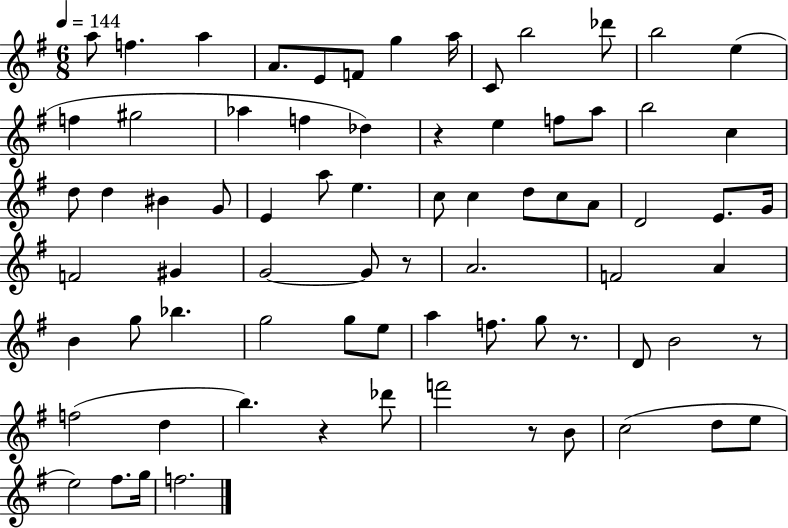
{
  \clef treble
  \numericTimeSignature
  \time 6/8
  \key g \major
  \tempo 4 = 144
  a''8 f''4. a''4 | a'8. e'8 f'8 g''4 a''16 | c'8 b''2 des'''8 | b''2 e''4( | \break f''4 gis''2 | aes''4 f''4 des''4) | r4 e''4 f''8 a''8 | b''2 c''4 | \break d''8 d''4 bis'4 g'8 | e'4 a''8 e''4. | c''8 c''4 d''8 c''8 a'8 | d'2 e'8. g'16 | \break f'2 gis'4 | g'2~ g'8 r8 | a'2. | f'2 a'4 | \break b'4 g''8 bes''4. | g''2 g''8 e''8 | a''4 f''8. g''8 r8. | d'8 b'2 r8 | \break f''2( d''4 | b''4.) r4 des'''8 | f'''2 r8 b'8 | c''2( d''8 e''8 | \break e''2) fis''8. g''16 | f''2. | \bar "|."
}